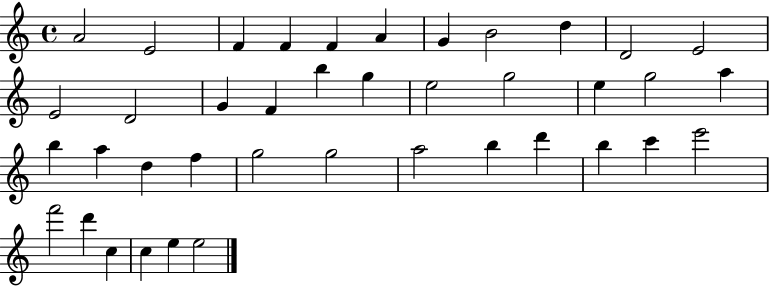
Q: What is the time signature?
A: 4/4